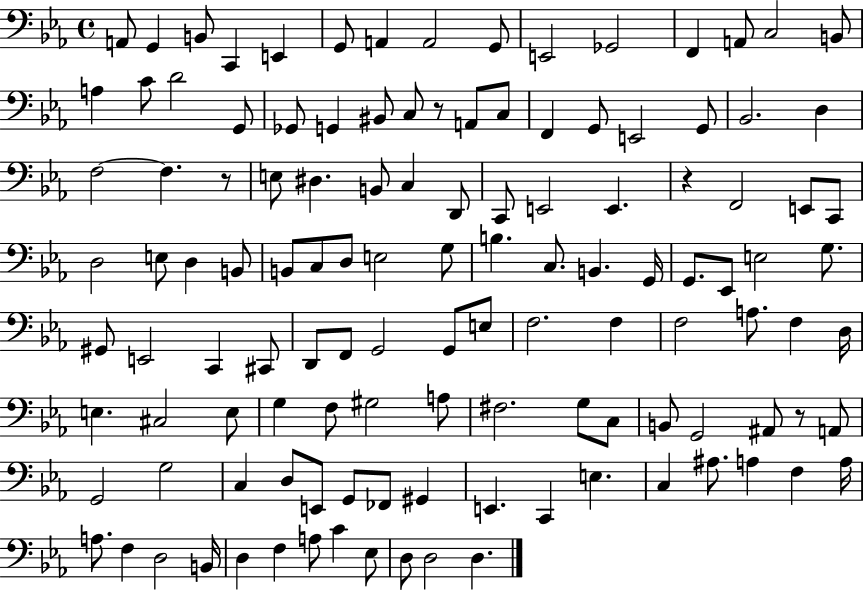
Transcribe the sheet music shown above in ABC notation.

X:1
T:
M:C
L:1/8
K:Eb clef=bass
=A,, G,,2 =B,, C,,2 =E,,2 | G,, =A,,2 =A,,4 G,, | =E,,4 _G,,4 | F,,2 =A,, C,4 =B,, |
=A,2 C D4 G,, | _G,, =G,,2 ^B,, C, z =A,, C, | F,,2 G,, =E,,4 G,, | B,,6 D,2 |
F,4- F,3 z | =E, ^D,3 =B,, C,2 =D,, | C,, =E,,4 =E,,3 | z2 F,,4 =E,, C,, |
D,4 =E, D,2 =B,, | =B,, C, D, =E,4 G, | =B,3 C,3/2 =B,,3 G,,/2 | G,,3/2 E,, =E,4 G,3/2 |
^G,, =E,,4 C,,2 ^C,, | D,, F,, G,,4 G,, =E, | F,6 F,2 | F,4 =A,3/2 F,2 D,/2 |
=E,3 ^C,4 =E, | G,2 F, ^G,4 =A, | ^F,6 G, C, | =B,, G,,4 ^A,, z =A,, |
G,,4 G,4 | C,2 D, =E,, G,, _F,, ^G,,2 | =E,,3 C,,2 =E,3 | C,2 ^A,3/2 =A,2 F,2 =A,/2 |
=A,3/2 F,2 D,4 =B,,/2 | D,2 F,2 =A, C2 E, | D, D,4 D,3 |]